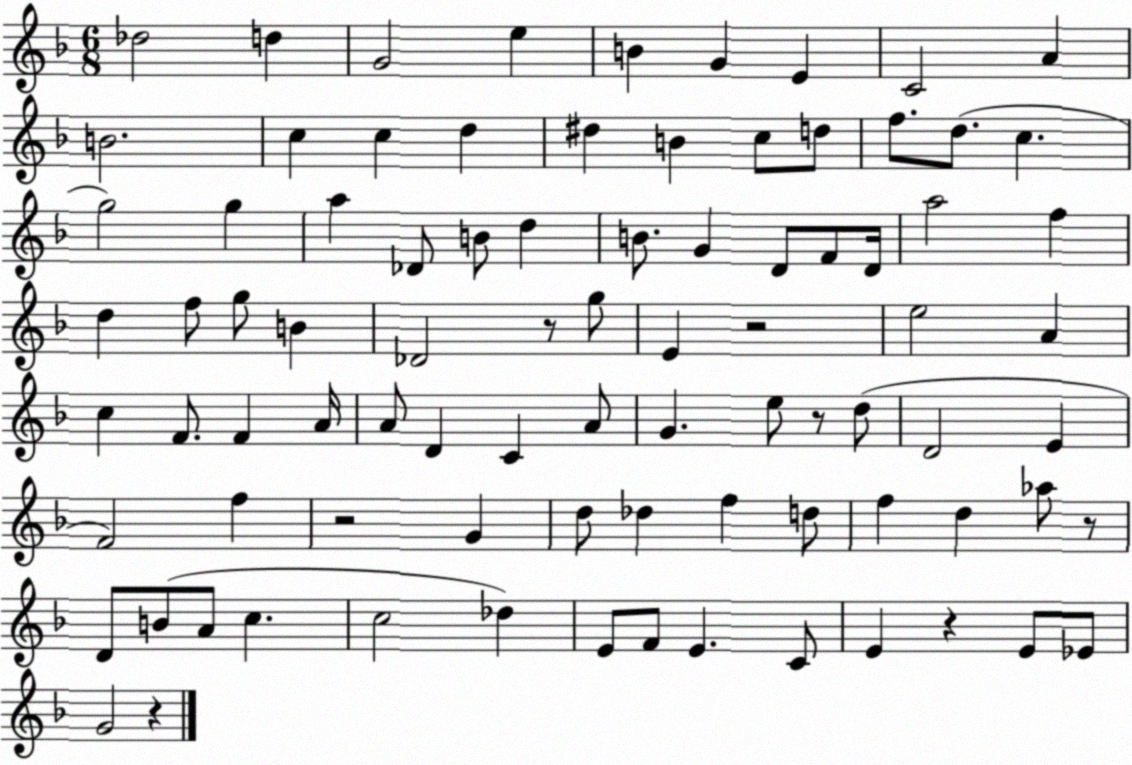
X:1
T:
M:6/8
L:1/8
K:F
_d4 =d2 | G4 e2 | =B2 G2 E2 | C4 A2 |
=B6 | c2 c2 d2 | ^d2 =B2 c =d | f3/2 (d3/2 c3 |
g4) g2 | a2 _D =B =d2 | =B3/2 G2 D F D/2 | a4 f2 |
d2 f g =B2 | _D4 z g | E2 z4 | e4 A2 |
c2 F3/2 F2 A/2 | A D2 C2 A | G3 e z (d | D4 E2 |
F4) f2 | z4 G2 | d _d2 f2 =d | f2 d2 _a z |
D (=B A c3 | c4 _d2) | E F E3 C | E2 z2 E _E |
G4 z2 |]